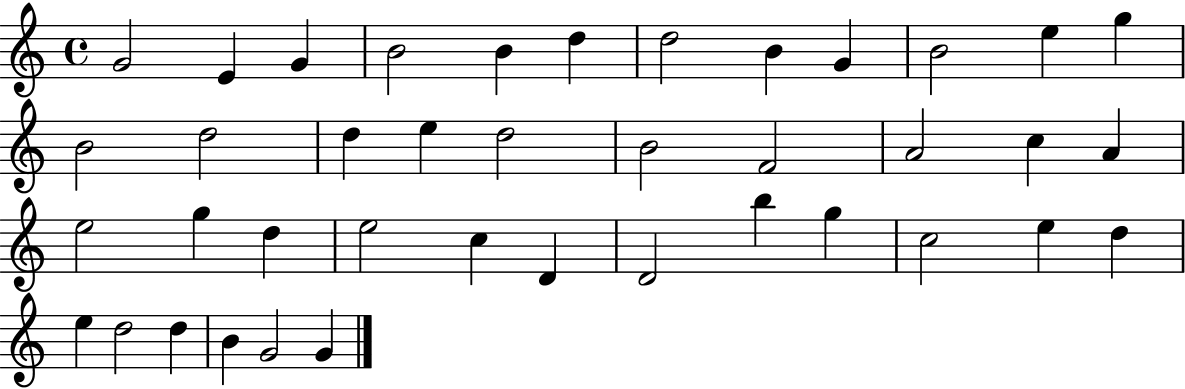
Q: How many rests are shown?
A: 0